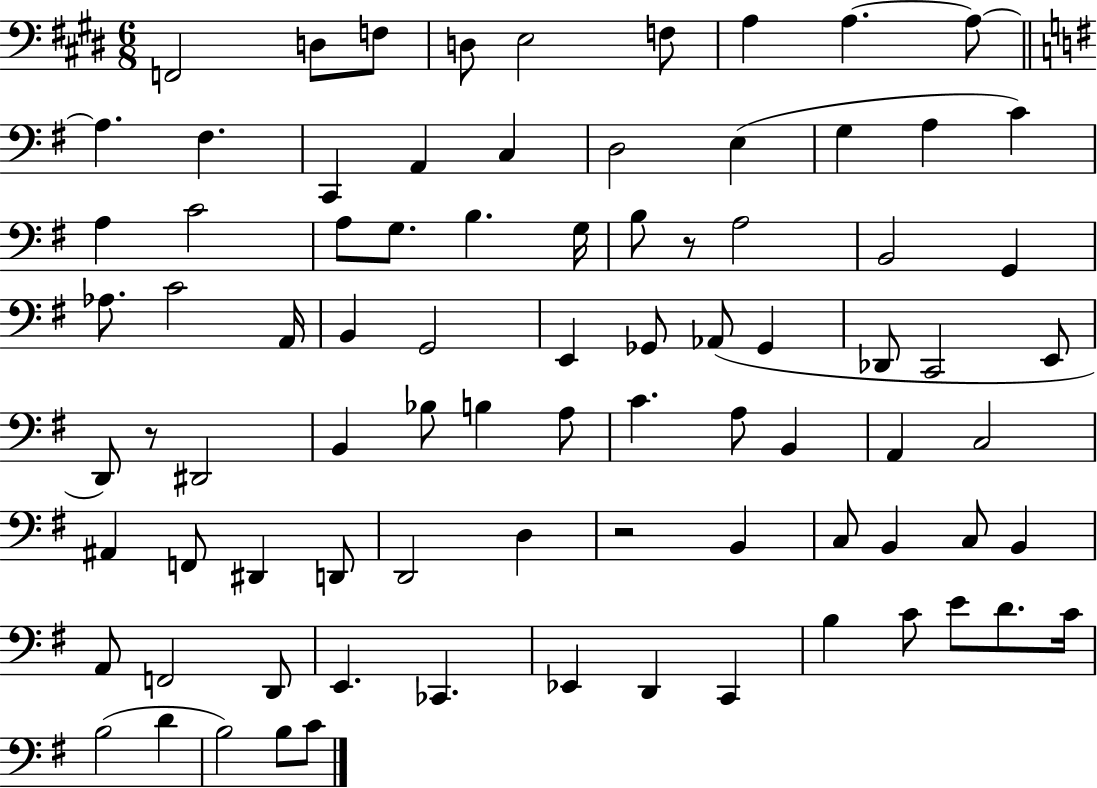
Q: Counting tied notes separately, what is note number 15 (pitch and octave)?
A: D3